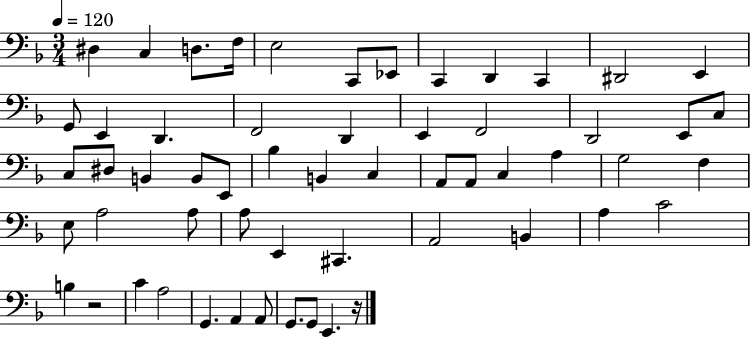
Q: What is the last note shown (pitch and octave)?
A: E2